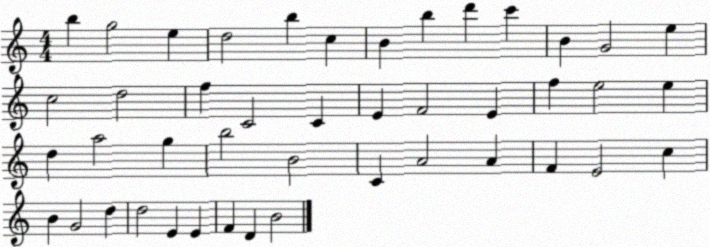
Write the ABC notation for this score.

X:1
T:
M:4/4
L:1/8
K:C
b2 g4 e2 | d4 b2 c2 | B2 b2 d'2 c'2 | B2 G4 e2 |
c4 d4 | f2 C4 C2 | E2 F4 E2 | f2 e4 e2 |
d2 a4 g2 | b4 B4 | C2 A4 A2 | F2 E4 c2 |
B2 G4 d2 | d4 E2 E2 | F2 D2 B4 |]